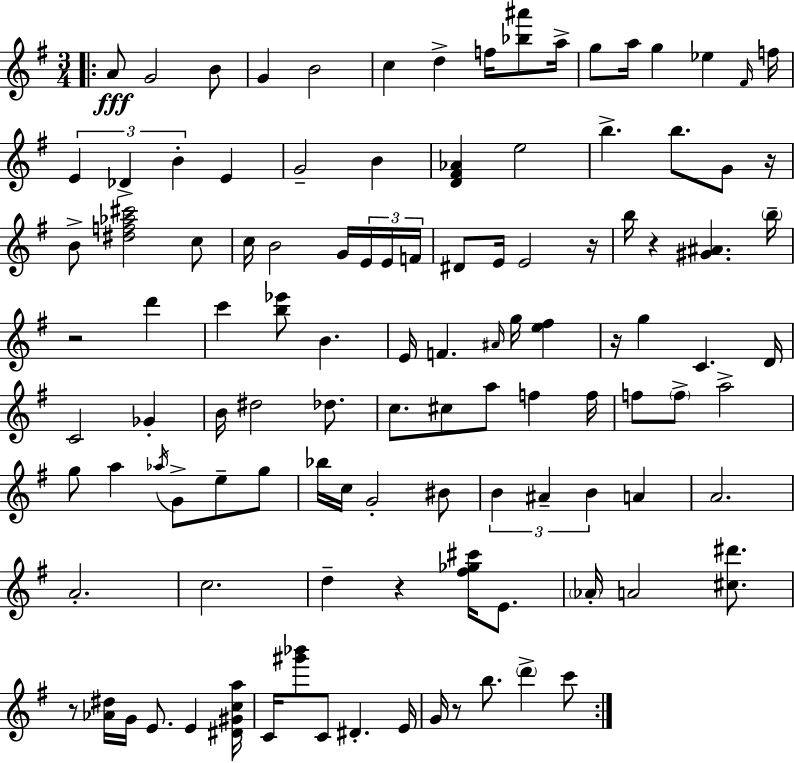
A4/e G4/h B4/e G4/q B4/h C5/q D5/q F5/s [Bb5,A#6]/e A5/s G5/e A5/s G5/q Eb5/q {F#4/s} F5/s 3(E4/q Db4/q B4/q) E4/q G4/h B4/q [D4,F#4,Ab4]/q E5/h B5/q. B5/e. G4/e R/s B4/e [D#5,F5,Ab5,C#6]/h C5/e C5/s B4/h G4/s 3(E4/s E4/s F4/s) D#4/e E4/s E4/h R/s B5/s R/q [G#4,A#4]/q. B5/s R/h D6/q C6/q [B5,Eb6]/e B4/q. E4/s F4/q. {A#4/s} G5/s [E5,F#5]/q R/s G5/q C4/q. D4/s C4/h Gb4/q B4/s D#5/h Db5/e. C5/e. C#5/e A5/e F5/q F5/s F5/e F5/e A5/h G5/e A5/q {Ab5/s} G4/e E5/e G5/e Bb5/s C5/s G4/h B#4/e 3(B4/q A#4/q B4/q) A4/q A4/h. A4/h. C5/h. D5/q R/q [F#5,Gb5,C#6]/s E4/e. Ab4/s A4/h [C#5,D#6]/e. R/e [Ab4,D#5]/s G4/s E4/e. E4/q [D#4,G#4,C5,A5]/s C4/s [G#6,Bb6]/e C4/e D#4/q. E4/s G4/s R/e B5/e. D6/q C6/e